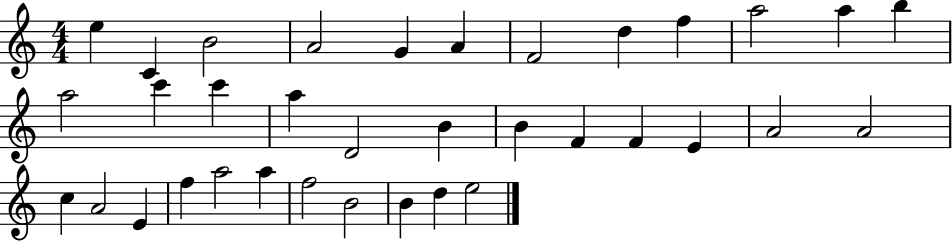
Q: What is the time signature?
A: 4/4